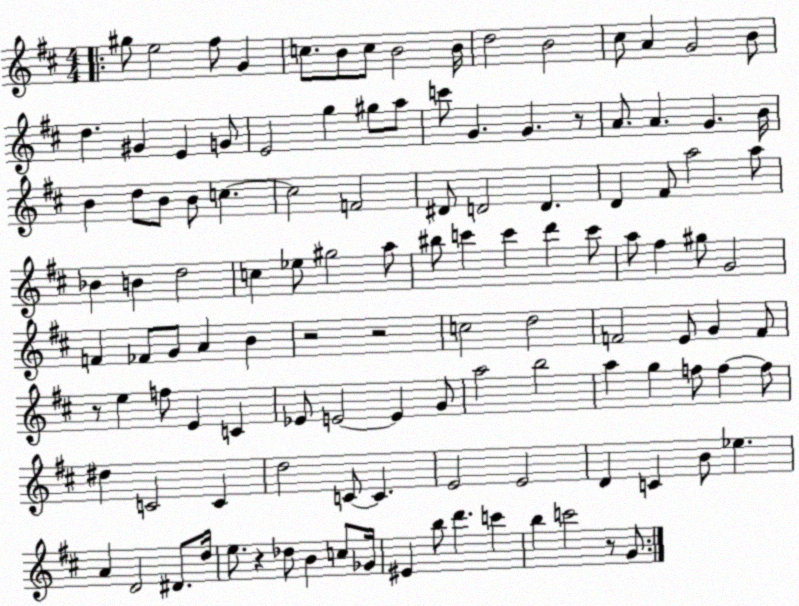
X:1
T:
M:4/4
L:1/8
K:D
|: ^g e4 f =G2 | =c3/2 B =c B4 B/2 | d4 B4 | c A2 G4 B |
d3 ^G2 E2 =G | E4 g2 ^g a | =c' G3 G3 z | A3/2 A3 G3 B/2 |
B2 d B B =c3- | =c4 =F4 | ^D =D4 =D3 | D2 F a4 a |
_B2 =B2 d4 | =c2 _e ^g4 a | ^b =c'2 =c'2 d'2 =c' | a f2 ^g =G4 |
=F2 _F G A2 B2 | z4 z4 | =c4 d4 | =F4 E G2 =F |
z e2 =f E2 =C2 | _E =E4- =E2 G | a4 b4 | a2 g2 =f =f2- =f |
^d2 =C4 =C2 | d4 =C- =C3 | E4 E4 | D2 =C2 B _e3 |
A2 D4 ^D3/2 =d/2 | e3/2 z2 _d B2 =c _G/2 | ^E2 b d'3 =c'2 | b2 =c'4 z G :|